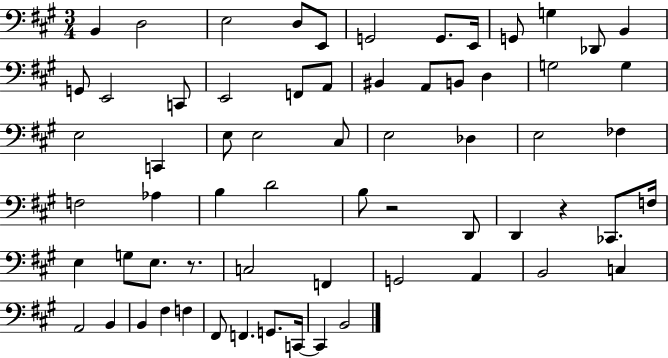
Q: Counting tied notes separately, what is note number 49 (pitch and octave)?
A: A2